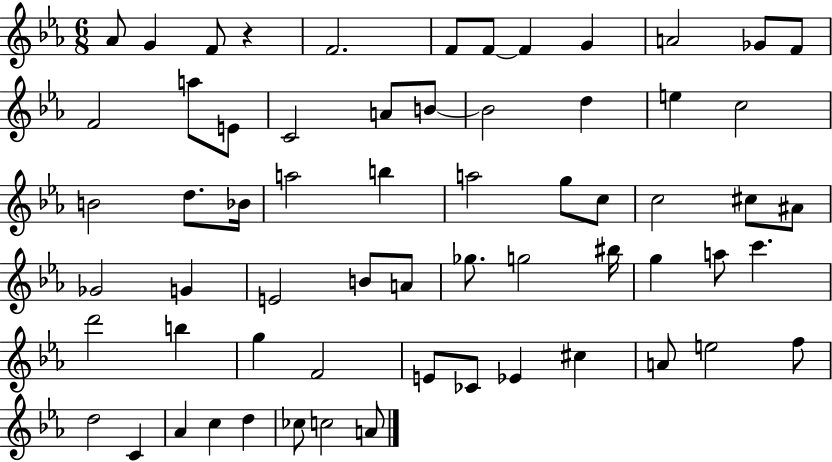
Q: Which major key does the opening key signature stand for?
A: Eb major